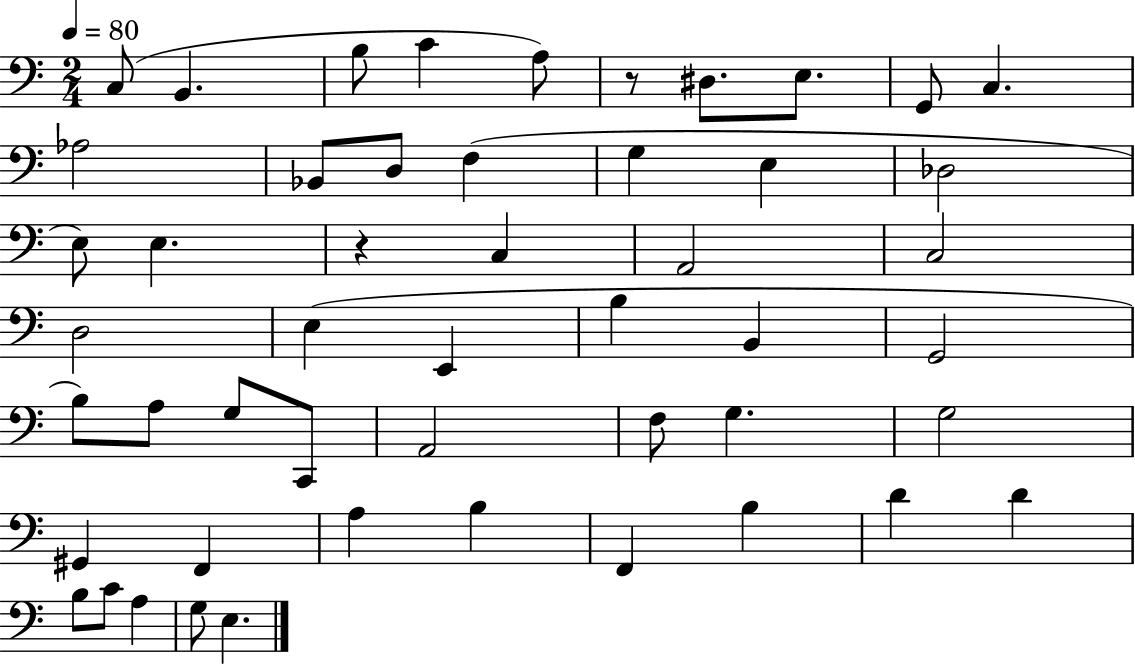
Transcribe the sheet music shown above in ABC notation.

X:1
T:
M:2/4
L:1/8
Q:1/4=80
K:C clef=bass
(C, B,,3 | B, C2 A,) | z ^D,3/2 E,3/2 | G,, C,3 |
_A,4 | _B,, D, (F,2 | G,2 E,2 | _D,4 |
E,) E,3 | z2 C,2 | A,,4 | C,4 |
D,4 | (E,2 E,,2 | B,2 B,,2 | G,,4 |
B,) A, G, C,, | A,,4 | F, G,3 | G,4 |
^G,,2 F,,2 | A,2 B,2 | F,,2 B,2 | D2 D2 |
B, C A,2 | G, E,3 |]